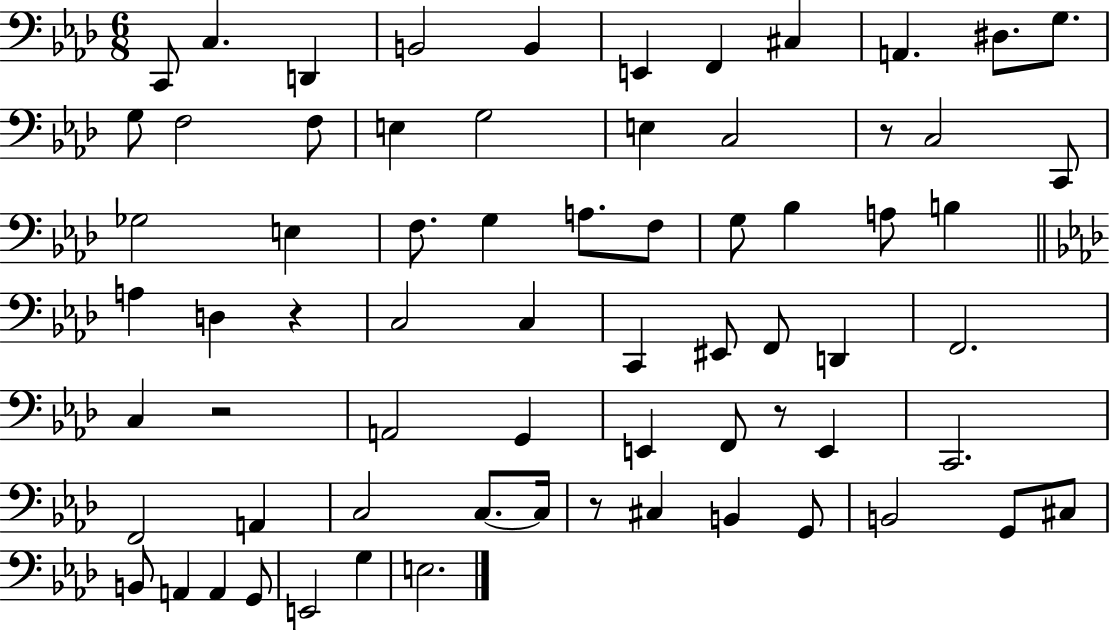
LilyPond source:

{
  \clef bass
  \numericTimeSignature
  \time 6/8
  \key aes \major
  c,8 c4. d,4 | b,2 b,4 | e,4 f,4 cis4 | a,4. dis8. g8. | \break g8 f2 f8 | e4 g2 | e4 c2 | r8 c2 c,8 | \break ges2 e4 | f8. g4 a8. f8 | g8 bes4 a8 b4 | \bar "||" \break \key f \minor a4 d4 r4 | c2 c4 | c,4 eis,8 f,8 d,4 | f,2. | \break c4 r2 | a,2 g,4 | e,4 f,8 r8 e,4 | c,2. | \break f,2 a,4 | c2 c8.~ c16 | r8 cis4 b,4 g,8 | b,2 g,8 cis8 | \break b,8 a,4 a,4 g,8 | e,2 g4 | e2. | \bar "|."
}